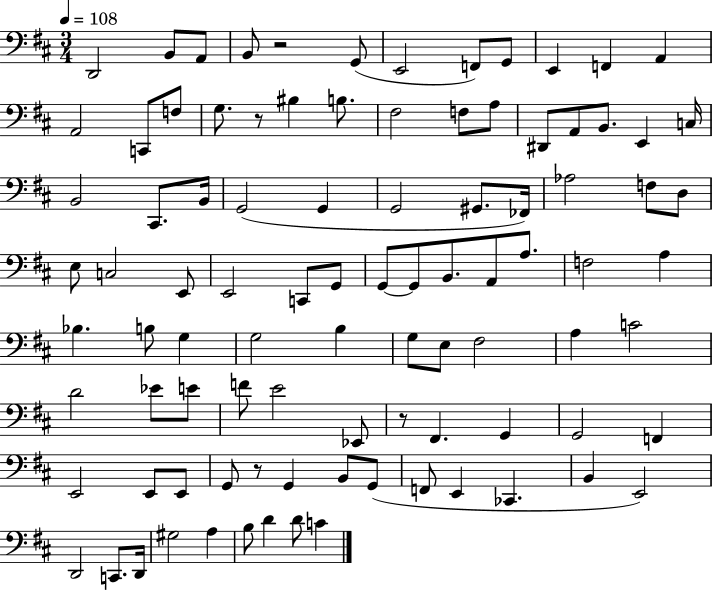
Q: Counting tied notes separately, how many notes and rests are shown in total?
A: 94